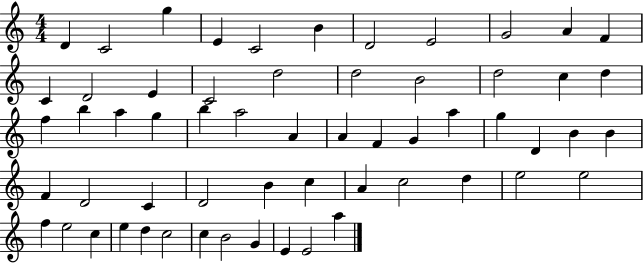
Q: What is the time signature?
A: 4/4